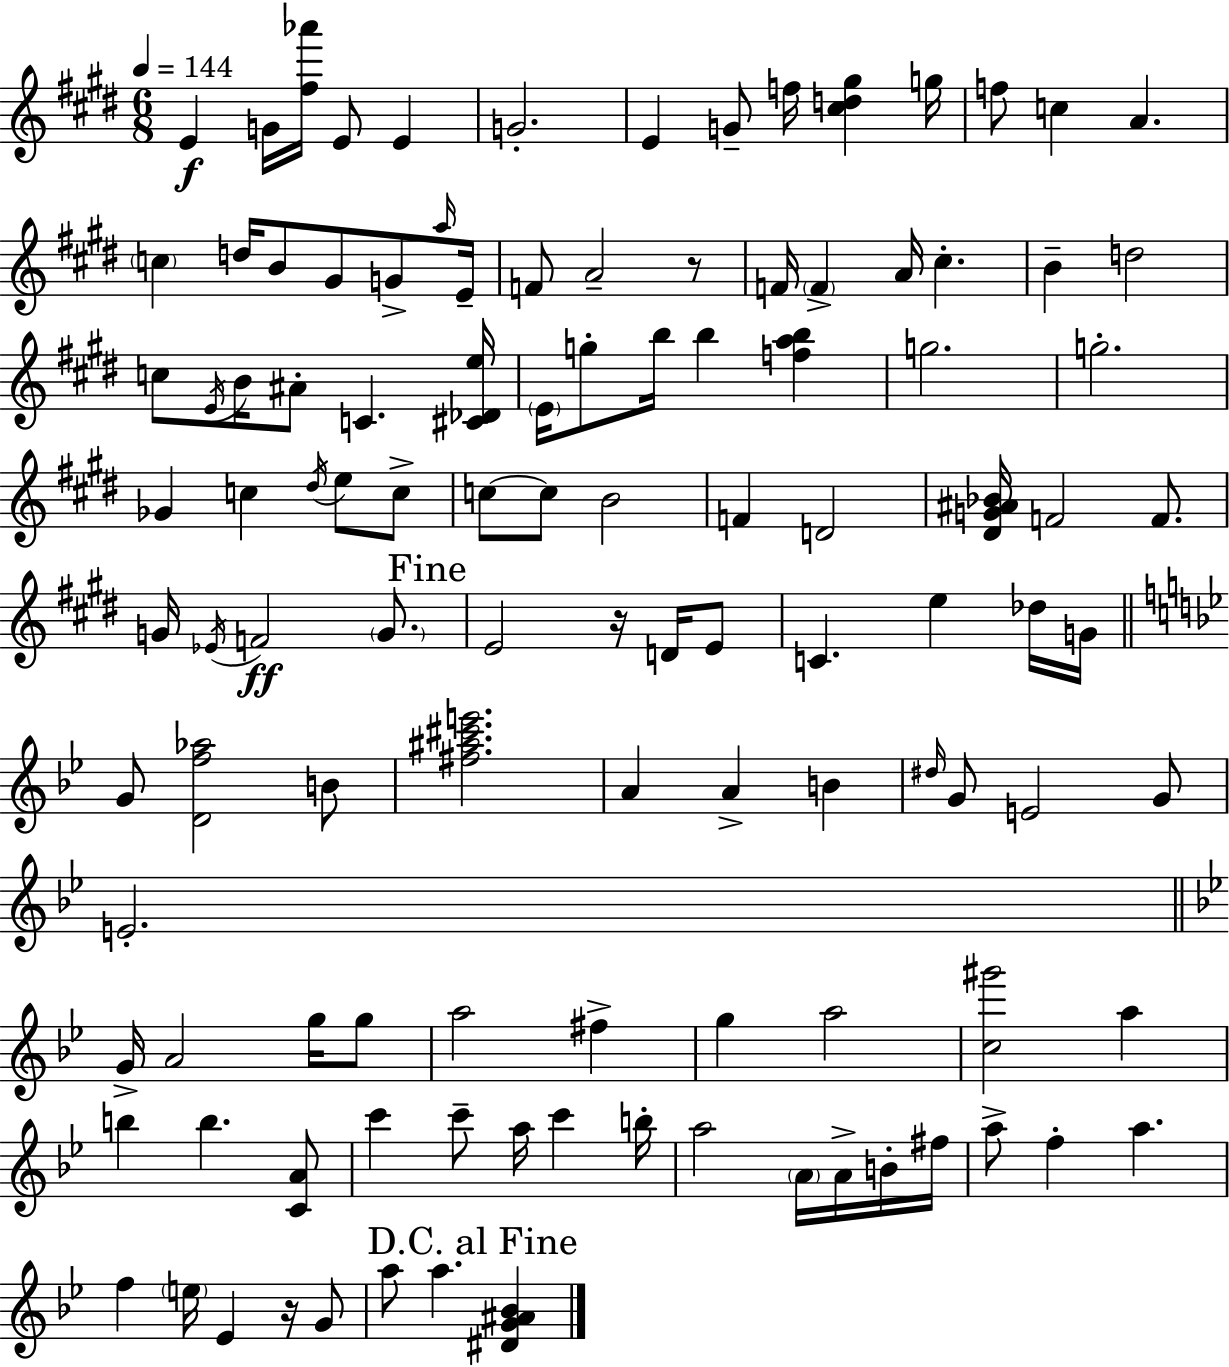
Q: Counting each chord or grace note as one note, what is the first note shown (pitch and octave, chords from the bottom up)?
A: E4